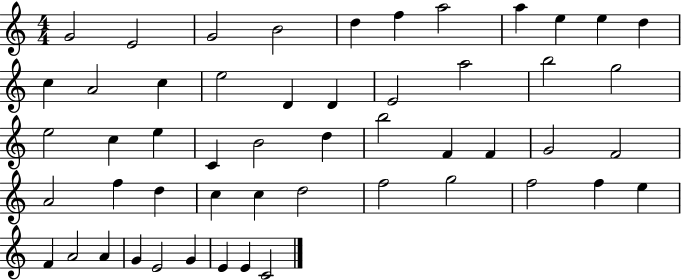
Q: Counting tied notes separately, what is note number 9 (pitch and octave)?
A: E5